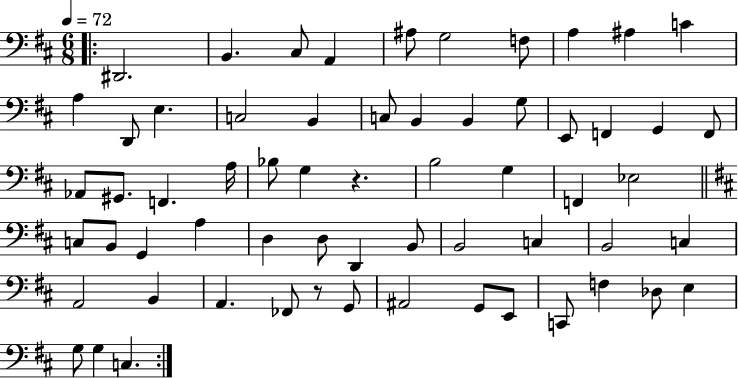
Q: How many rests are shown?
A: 2